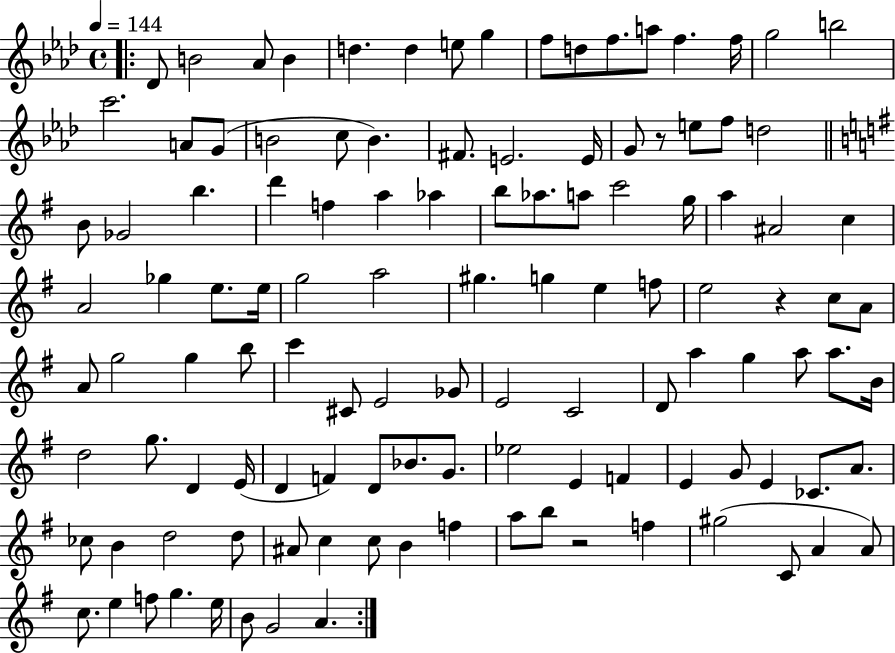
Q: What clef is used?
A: treble